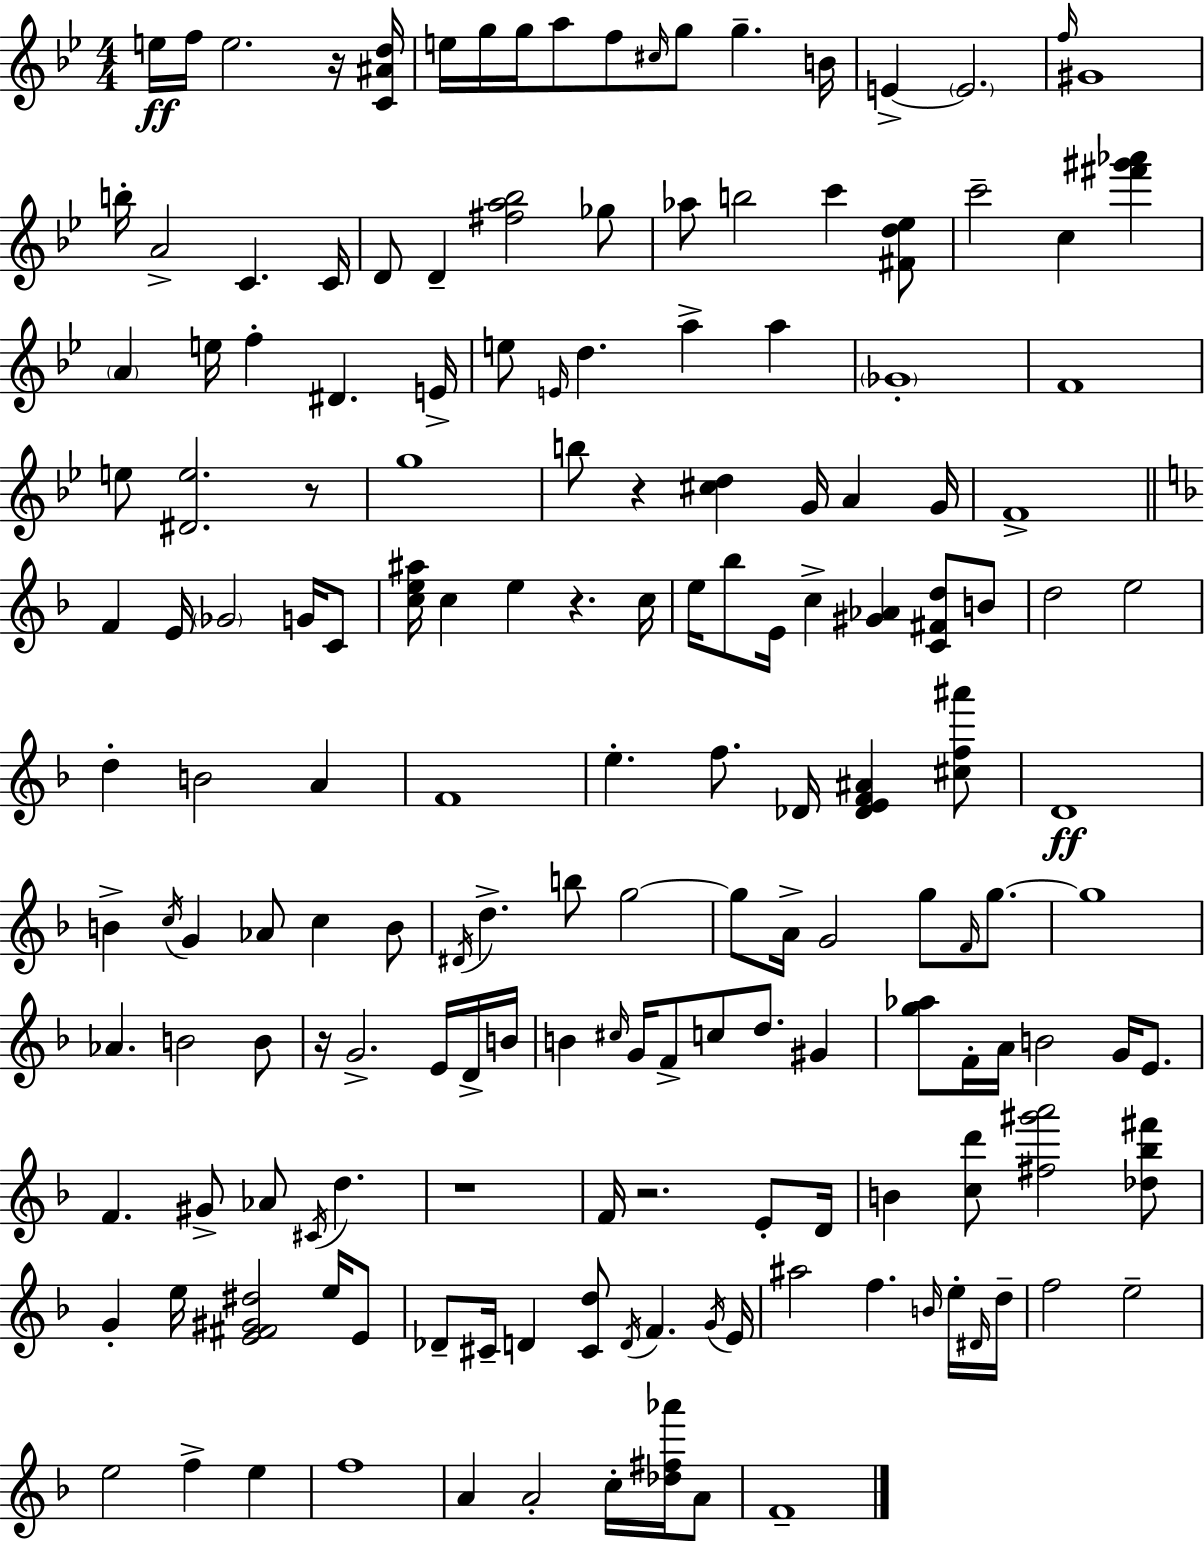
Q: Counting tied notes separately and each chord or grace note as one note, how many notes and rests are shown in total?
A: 168